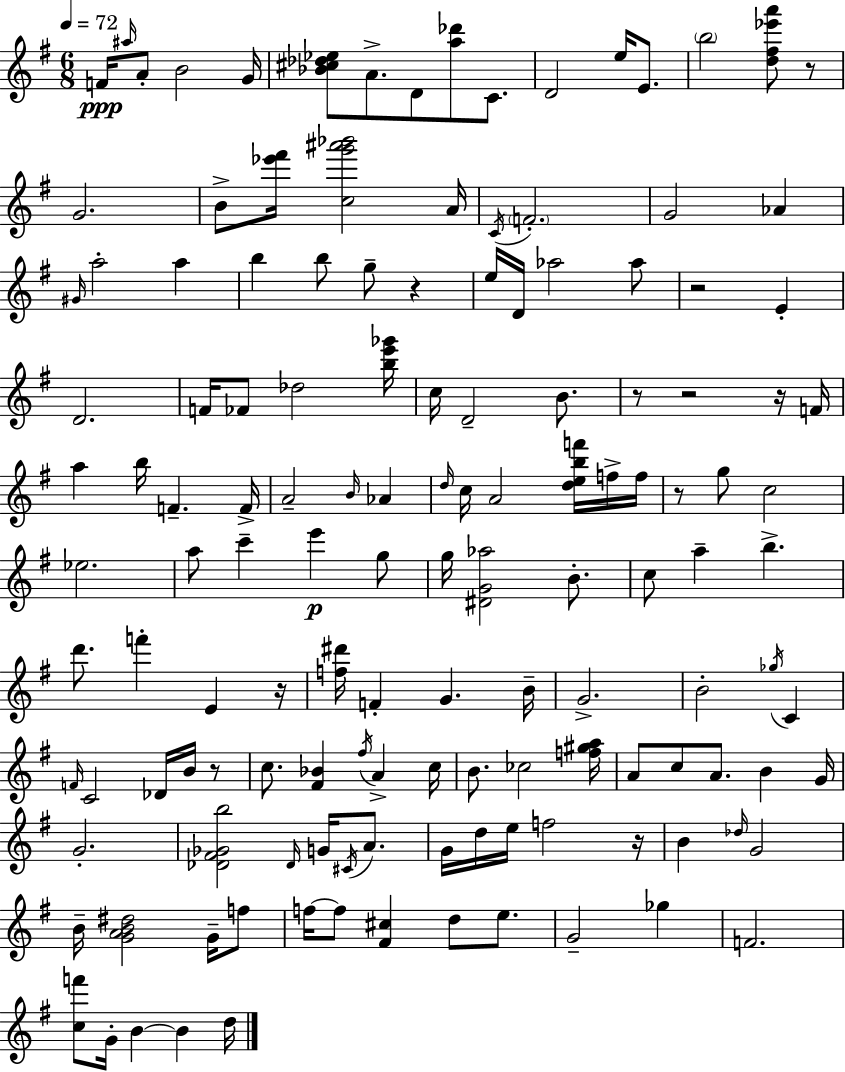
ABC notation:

X:1
T:
M:6/8
L:1/8
Q:1/4=72
K:G
!ppp!=F/2 {^a/2} .=A B4 G/2 | [_B^c_d_e] !accent!A3/2 =D [a_d'] =C3/2 | D4 e/2 E3/2 | b4 [df_e'a'] z |
G6 | !accent!B [_e'f']/2 [cg'^a'_b']4 =A/2 | {/C/2} .=F6 | G4 _A2 |
{^G/2} .a4 a2 | b2 b !tenuto!g z2 | e/2 D/2 _a4 _a | z4 .E2 |
D6 | =F/2 _F _d4 [be'_g']/2 | c/2 !tenuto!D4 B3/2 | z z4 z/2 =F/2 |
a2 b/2 !tenuto!=F3 !accent!=F/2 | !tenuto!A4 {B/2} _A2 | {d/2} c/2 A4 [deb=f']/2 !accent!=f/2 =f/2 | z g c4 |
_e6 | a !tenuto!c'2 !p!e'2 g | g/2 [^DG_a]4 .B3/2 | c !tenuto!a2 !accent!b3 |
d'3/2 .=f'2 E2 z/2 | [=f^d']/2 .=F2 G3 !tenuto!B/2 | !accent!G6 | .B4 {/_g/2} C2 |
{=F/2} C4 _D/2 B/2 z | c3/2 [F_B]2 {/f/2} !accent!A2 c/2 | B3/2 _c4 [=f^ga]/2 | A c A3/2 B2 G/2 |
.G6 | [_DF_Gb]4 {_D/2} =G/2 {/^C/2} A3/2 | G/2 d/2 e/2 =f4 z/2 | B2 {_d/2} G4 |
!tenuto!B/2 [GAB^d]4 !tenuto!G/2 =f | =f/2- =f [^F^c]2 d e3/2 | !tenuto!G4 _g2 | =F6 |
[c=f'] .G/2 B2- B2 d/2 |]